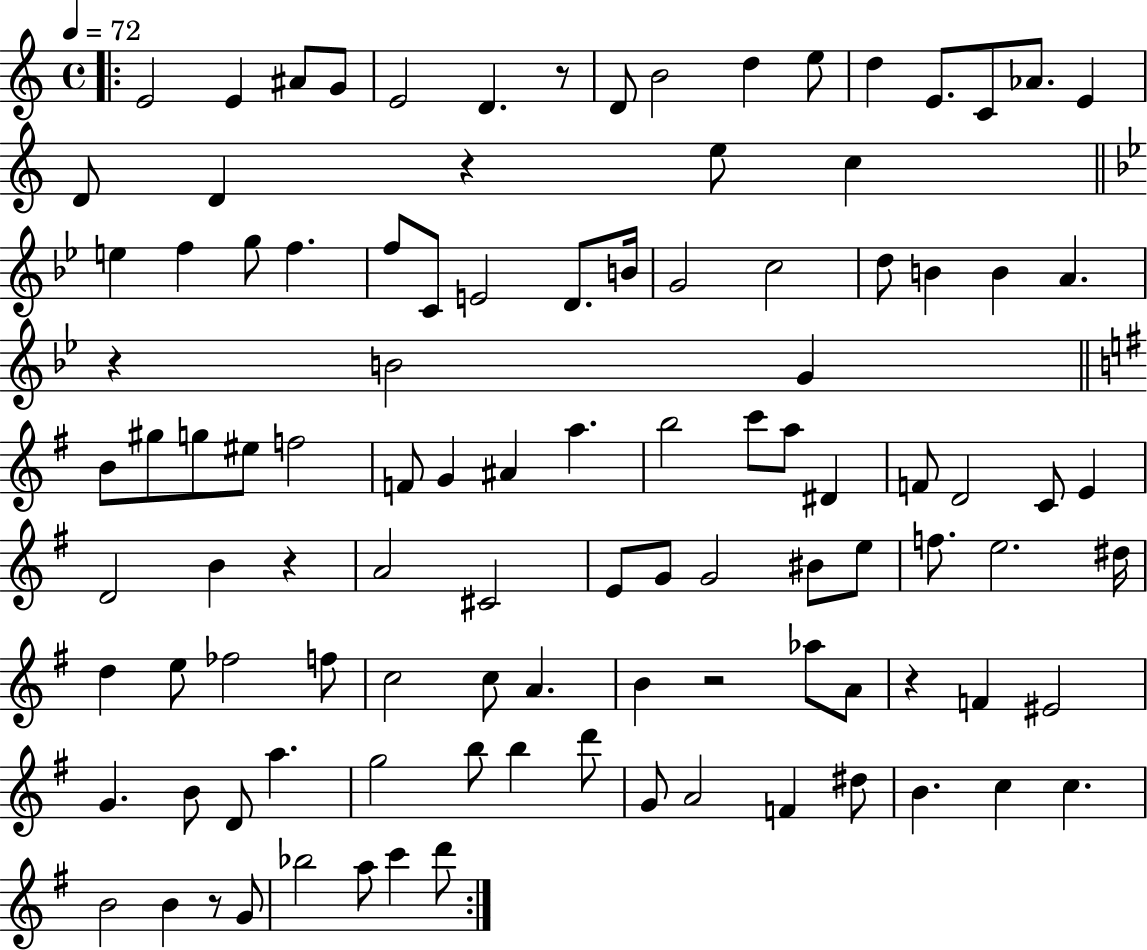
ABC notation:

X:1
T:
M:C
L:1/8
Q:1/4=72
K:C
|: E4 E2 ^A G | E4 D3 z | D B4 d2 e | d2 E3/2 C _A3/2 E2 |
D D2 z2 e c2 ||
K:Gm
=e2 f2 g f3 | f C =E4 D3/2 =B/2 | G4 c4 | d =B2 =B2 A3 |
z2 =B4 G2 ||
K:G
B ^g =g ^e =f4 | =F G2 ^A2 =a3 | b4 c' a ^D2 | =F D4 C E2 |
D4 B2 z2 | A4 ^C4 | E G G4 ^B e | =f3/2 e6 ^d/2 |
d2 e _f4 =f | c4 c A3 | B2 z4 _a =A | z2 =F2 ^E4 |
G3 B D a3 | g4 b b2 d' | G A4 =F2 ^d | B3 c2 c3 |
B4 B2 z G | _b4 a c'2 d' :|